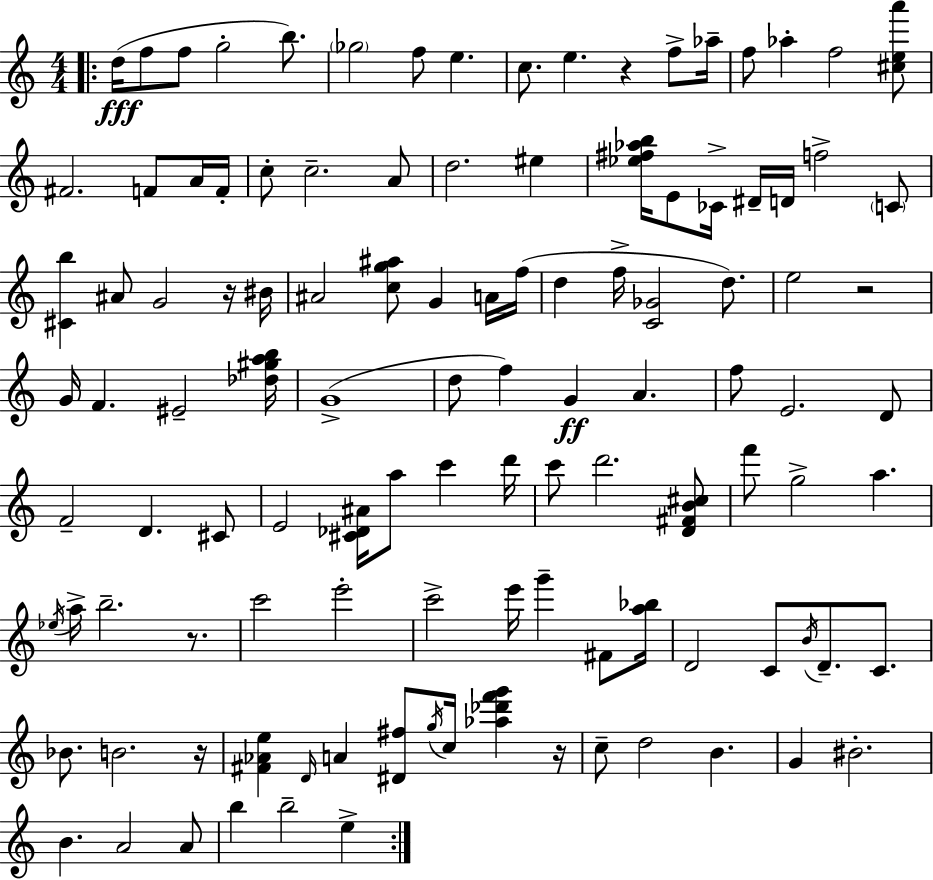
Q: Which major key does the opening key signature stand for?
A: C major